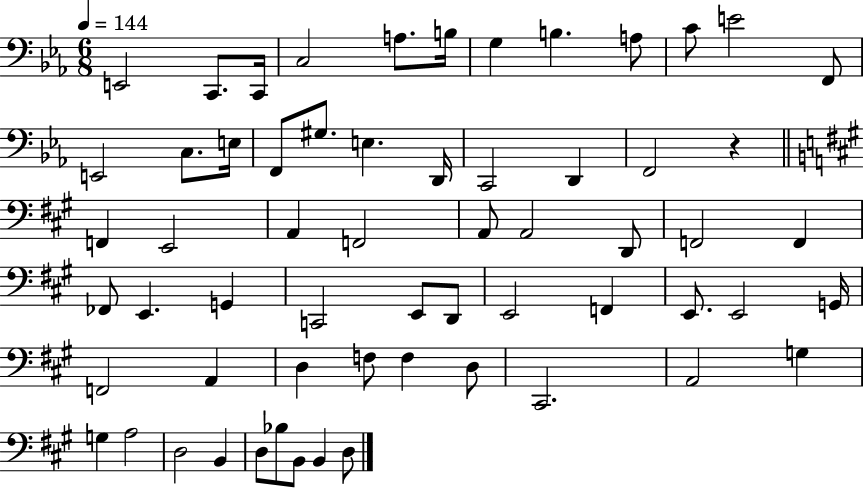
E2/h C2/e. C2/s C3/h A3/e. B3/s G3/q B3/q. A3/e C4/e E4/h F2/e E2/h C3/e. E3/s F2/e G#3/e. E3/q. D2/s C2/h D2/q F2/h R/q F2/q E2/h A2/q F2/h A2/e A2/h D2/e F2/h F2/q Fb2/e E2/q. G2/q C2/h E2/e D2/e E2/h F2/q E2/e. E2/h G2/s F2/h A2/q D3/q F3/e F3/q D3/e C#2/h. A2/h G3/q G3/q A3/h D3/h B2/q D3/e Bb3/e B2/e B2/q D3/e